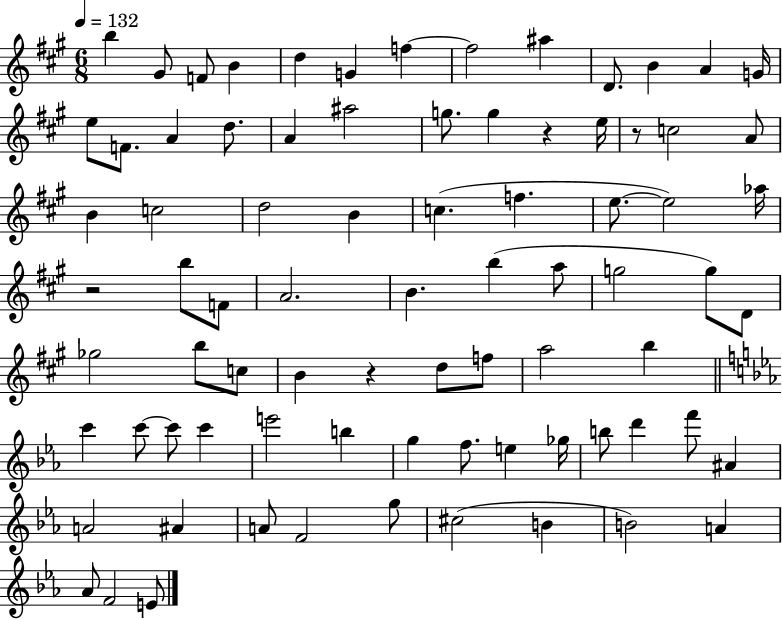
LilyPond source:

{
  \clef treble
  \numericTimeSignature
  \time 6/8
  \key a \major
  \tempo 4 = 132
  b''4 gis'8 f'8 b'4 | d''4 g'4 f''4~ | f''2 ais''4 | d'8. b'4 a'4 g'16 | \break e''8 f'8. a'4 d''8. | a'4 ais''2 | g''8. g''4 r4 e''16 | r8 c''2 a'8 | \break b'4 c''2 | d''2 b'4 | c''4.( f''4. | e''8.~ e''2) aes''16 | \break r2 b''8 f'8 | a'2. | b'4. b''4( a''8 | g''2 g''8) d'8 | \break ges''2 b''8 c''8 | b'4 r4 d''8 f''8 | a''2 b''4 | \bar "||" \break \key ees \major c'''4 c'''8~ c'''8 c'''4 | e'''2 b''4 | g''4 f''8. e''4 ges''16 | b''8 d'''4 f'''8 ais'4 | \break a'2 ais'4 | a'8 f'2 g''8 | cis''2( b'4 | b'2) a'4 | \break aes'8 f'2 e'8 | \bar "|."
}